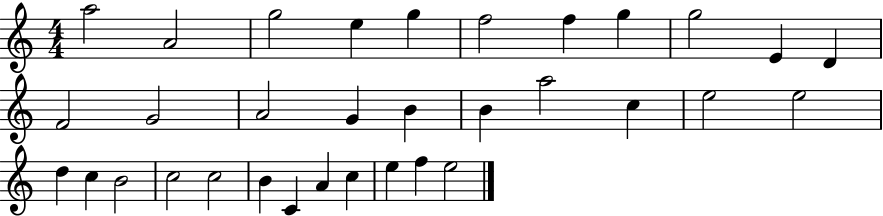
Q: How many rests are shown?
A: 0